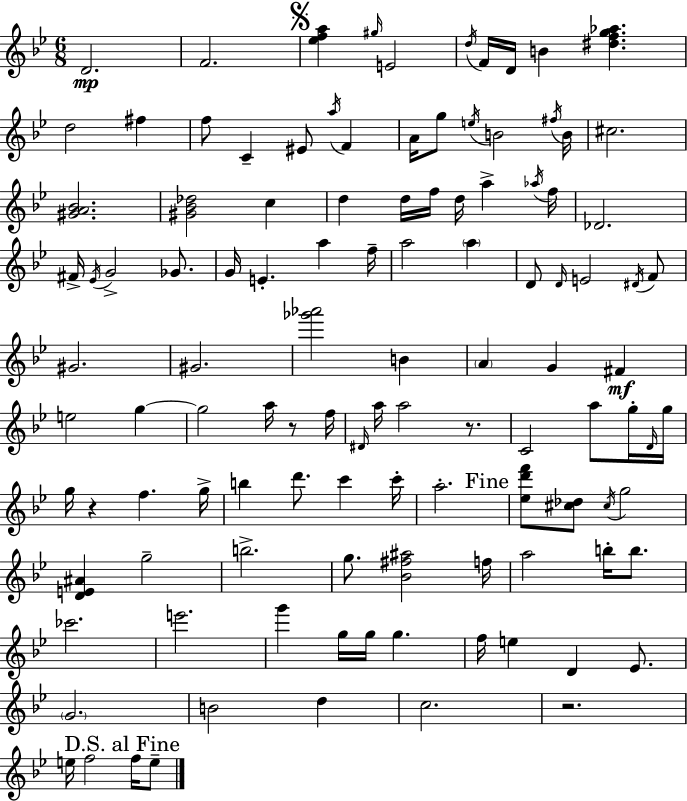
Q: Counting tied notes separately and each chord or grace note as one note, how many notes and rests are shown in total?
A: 113